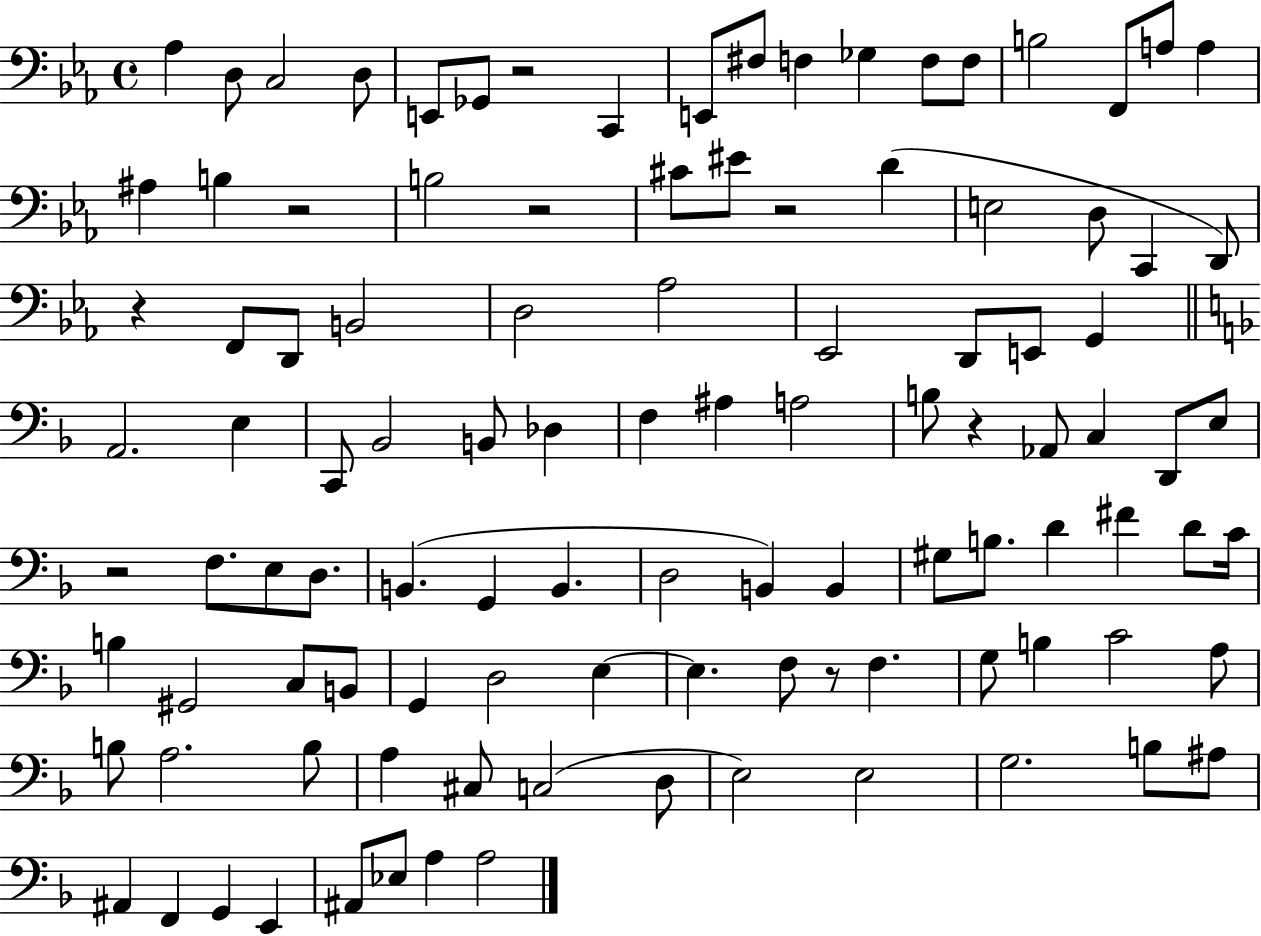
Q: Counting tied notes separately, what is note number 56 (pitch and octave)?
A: B2